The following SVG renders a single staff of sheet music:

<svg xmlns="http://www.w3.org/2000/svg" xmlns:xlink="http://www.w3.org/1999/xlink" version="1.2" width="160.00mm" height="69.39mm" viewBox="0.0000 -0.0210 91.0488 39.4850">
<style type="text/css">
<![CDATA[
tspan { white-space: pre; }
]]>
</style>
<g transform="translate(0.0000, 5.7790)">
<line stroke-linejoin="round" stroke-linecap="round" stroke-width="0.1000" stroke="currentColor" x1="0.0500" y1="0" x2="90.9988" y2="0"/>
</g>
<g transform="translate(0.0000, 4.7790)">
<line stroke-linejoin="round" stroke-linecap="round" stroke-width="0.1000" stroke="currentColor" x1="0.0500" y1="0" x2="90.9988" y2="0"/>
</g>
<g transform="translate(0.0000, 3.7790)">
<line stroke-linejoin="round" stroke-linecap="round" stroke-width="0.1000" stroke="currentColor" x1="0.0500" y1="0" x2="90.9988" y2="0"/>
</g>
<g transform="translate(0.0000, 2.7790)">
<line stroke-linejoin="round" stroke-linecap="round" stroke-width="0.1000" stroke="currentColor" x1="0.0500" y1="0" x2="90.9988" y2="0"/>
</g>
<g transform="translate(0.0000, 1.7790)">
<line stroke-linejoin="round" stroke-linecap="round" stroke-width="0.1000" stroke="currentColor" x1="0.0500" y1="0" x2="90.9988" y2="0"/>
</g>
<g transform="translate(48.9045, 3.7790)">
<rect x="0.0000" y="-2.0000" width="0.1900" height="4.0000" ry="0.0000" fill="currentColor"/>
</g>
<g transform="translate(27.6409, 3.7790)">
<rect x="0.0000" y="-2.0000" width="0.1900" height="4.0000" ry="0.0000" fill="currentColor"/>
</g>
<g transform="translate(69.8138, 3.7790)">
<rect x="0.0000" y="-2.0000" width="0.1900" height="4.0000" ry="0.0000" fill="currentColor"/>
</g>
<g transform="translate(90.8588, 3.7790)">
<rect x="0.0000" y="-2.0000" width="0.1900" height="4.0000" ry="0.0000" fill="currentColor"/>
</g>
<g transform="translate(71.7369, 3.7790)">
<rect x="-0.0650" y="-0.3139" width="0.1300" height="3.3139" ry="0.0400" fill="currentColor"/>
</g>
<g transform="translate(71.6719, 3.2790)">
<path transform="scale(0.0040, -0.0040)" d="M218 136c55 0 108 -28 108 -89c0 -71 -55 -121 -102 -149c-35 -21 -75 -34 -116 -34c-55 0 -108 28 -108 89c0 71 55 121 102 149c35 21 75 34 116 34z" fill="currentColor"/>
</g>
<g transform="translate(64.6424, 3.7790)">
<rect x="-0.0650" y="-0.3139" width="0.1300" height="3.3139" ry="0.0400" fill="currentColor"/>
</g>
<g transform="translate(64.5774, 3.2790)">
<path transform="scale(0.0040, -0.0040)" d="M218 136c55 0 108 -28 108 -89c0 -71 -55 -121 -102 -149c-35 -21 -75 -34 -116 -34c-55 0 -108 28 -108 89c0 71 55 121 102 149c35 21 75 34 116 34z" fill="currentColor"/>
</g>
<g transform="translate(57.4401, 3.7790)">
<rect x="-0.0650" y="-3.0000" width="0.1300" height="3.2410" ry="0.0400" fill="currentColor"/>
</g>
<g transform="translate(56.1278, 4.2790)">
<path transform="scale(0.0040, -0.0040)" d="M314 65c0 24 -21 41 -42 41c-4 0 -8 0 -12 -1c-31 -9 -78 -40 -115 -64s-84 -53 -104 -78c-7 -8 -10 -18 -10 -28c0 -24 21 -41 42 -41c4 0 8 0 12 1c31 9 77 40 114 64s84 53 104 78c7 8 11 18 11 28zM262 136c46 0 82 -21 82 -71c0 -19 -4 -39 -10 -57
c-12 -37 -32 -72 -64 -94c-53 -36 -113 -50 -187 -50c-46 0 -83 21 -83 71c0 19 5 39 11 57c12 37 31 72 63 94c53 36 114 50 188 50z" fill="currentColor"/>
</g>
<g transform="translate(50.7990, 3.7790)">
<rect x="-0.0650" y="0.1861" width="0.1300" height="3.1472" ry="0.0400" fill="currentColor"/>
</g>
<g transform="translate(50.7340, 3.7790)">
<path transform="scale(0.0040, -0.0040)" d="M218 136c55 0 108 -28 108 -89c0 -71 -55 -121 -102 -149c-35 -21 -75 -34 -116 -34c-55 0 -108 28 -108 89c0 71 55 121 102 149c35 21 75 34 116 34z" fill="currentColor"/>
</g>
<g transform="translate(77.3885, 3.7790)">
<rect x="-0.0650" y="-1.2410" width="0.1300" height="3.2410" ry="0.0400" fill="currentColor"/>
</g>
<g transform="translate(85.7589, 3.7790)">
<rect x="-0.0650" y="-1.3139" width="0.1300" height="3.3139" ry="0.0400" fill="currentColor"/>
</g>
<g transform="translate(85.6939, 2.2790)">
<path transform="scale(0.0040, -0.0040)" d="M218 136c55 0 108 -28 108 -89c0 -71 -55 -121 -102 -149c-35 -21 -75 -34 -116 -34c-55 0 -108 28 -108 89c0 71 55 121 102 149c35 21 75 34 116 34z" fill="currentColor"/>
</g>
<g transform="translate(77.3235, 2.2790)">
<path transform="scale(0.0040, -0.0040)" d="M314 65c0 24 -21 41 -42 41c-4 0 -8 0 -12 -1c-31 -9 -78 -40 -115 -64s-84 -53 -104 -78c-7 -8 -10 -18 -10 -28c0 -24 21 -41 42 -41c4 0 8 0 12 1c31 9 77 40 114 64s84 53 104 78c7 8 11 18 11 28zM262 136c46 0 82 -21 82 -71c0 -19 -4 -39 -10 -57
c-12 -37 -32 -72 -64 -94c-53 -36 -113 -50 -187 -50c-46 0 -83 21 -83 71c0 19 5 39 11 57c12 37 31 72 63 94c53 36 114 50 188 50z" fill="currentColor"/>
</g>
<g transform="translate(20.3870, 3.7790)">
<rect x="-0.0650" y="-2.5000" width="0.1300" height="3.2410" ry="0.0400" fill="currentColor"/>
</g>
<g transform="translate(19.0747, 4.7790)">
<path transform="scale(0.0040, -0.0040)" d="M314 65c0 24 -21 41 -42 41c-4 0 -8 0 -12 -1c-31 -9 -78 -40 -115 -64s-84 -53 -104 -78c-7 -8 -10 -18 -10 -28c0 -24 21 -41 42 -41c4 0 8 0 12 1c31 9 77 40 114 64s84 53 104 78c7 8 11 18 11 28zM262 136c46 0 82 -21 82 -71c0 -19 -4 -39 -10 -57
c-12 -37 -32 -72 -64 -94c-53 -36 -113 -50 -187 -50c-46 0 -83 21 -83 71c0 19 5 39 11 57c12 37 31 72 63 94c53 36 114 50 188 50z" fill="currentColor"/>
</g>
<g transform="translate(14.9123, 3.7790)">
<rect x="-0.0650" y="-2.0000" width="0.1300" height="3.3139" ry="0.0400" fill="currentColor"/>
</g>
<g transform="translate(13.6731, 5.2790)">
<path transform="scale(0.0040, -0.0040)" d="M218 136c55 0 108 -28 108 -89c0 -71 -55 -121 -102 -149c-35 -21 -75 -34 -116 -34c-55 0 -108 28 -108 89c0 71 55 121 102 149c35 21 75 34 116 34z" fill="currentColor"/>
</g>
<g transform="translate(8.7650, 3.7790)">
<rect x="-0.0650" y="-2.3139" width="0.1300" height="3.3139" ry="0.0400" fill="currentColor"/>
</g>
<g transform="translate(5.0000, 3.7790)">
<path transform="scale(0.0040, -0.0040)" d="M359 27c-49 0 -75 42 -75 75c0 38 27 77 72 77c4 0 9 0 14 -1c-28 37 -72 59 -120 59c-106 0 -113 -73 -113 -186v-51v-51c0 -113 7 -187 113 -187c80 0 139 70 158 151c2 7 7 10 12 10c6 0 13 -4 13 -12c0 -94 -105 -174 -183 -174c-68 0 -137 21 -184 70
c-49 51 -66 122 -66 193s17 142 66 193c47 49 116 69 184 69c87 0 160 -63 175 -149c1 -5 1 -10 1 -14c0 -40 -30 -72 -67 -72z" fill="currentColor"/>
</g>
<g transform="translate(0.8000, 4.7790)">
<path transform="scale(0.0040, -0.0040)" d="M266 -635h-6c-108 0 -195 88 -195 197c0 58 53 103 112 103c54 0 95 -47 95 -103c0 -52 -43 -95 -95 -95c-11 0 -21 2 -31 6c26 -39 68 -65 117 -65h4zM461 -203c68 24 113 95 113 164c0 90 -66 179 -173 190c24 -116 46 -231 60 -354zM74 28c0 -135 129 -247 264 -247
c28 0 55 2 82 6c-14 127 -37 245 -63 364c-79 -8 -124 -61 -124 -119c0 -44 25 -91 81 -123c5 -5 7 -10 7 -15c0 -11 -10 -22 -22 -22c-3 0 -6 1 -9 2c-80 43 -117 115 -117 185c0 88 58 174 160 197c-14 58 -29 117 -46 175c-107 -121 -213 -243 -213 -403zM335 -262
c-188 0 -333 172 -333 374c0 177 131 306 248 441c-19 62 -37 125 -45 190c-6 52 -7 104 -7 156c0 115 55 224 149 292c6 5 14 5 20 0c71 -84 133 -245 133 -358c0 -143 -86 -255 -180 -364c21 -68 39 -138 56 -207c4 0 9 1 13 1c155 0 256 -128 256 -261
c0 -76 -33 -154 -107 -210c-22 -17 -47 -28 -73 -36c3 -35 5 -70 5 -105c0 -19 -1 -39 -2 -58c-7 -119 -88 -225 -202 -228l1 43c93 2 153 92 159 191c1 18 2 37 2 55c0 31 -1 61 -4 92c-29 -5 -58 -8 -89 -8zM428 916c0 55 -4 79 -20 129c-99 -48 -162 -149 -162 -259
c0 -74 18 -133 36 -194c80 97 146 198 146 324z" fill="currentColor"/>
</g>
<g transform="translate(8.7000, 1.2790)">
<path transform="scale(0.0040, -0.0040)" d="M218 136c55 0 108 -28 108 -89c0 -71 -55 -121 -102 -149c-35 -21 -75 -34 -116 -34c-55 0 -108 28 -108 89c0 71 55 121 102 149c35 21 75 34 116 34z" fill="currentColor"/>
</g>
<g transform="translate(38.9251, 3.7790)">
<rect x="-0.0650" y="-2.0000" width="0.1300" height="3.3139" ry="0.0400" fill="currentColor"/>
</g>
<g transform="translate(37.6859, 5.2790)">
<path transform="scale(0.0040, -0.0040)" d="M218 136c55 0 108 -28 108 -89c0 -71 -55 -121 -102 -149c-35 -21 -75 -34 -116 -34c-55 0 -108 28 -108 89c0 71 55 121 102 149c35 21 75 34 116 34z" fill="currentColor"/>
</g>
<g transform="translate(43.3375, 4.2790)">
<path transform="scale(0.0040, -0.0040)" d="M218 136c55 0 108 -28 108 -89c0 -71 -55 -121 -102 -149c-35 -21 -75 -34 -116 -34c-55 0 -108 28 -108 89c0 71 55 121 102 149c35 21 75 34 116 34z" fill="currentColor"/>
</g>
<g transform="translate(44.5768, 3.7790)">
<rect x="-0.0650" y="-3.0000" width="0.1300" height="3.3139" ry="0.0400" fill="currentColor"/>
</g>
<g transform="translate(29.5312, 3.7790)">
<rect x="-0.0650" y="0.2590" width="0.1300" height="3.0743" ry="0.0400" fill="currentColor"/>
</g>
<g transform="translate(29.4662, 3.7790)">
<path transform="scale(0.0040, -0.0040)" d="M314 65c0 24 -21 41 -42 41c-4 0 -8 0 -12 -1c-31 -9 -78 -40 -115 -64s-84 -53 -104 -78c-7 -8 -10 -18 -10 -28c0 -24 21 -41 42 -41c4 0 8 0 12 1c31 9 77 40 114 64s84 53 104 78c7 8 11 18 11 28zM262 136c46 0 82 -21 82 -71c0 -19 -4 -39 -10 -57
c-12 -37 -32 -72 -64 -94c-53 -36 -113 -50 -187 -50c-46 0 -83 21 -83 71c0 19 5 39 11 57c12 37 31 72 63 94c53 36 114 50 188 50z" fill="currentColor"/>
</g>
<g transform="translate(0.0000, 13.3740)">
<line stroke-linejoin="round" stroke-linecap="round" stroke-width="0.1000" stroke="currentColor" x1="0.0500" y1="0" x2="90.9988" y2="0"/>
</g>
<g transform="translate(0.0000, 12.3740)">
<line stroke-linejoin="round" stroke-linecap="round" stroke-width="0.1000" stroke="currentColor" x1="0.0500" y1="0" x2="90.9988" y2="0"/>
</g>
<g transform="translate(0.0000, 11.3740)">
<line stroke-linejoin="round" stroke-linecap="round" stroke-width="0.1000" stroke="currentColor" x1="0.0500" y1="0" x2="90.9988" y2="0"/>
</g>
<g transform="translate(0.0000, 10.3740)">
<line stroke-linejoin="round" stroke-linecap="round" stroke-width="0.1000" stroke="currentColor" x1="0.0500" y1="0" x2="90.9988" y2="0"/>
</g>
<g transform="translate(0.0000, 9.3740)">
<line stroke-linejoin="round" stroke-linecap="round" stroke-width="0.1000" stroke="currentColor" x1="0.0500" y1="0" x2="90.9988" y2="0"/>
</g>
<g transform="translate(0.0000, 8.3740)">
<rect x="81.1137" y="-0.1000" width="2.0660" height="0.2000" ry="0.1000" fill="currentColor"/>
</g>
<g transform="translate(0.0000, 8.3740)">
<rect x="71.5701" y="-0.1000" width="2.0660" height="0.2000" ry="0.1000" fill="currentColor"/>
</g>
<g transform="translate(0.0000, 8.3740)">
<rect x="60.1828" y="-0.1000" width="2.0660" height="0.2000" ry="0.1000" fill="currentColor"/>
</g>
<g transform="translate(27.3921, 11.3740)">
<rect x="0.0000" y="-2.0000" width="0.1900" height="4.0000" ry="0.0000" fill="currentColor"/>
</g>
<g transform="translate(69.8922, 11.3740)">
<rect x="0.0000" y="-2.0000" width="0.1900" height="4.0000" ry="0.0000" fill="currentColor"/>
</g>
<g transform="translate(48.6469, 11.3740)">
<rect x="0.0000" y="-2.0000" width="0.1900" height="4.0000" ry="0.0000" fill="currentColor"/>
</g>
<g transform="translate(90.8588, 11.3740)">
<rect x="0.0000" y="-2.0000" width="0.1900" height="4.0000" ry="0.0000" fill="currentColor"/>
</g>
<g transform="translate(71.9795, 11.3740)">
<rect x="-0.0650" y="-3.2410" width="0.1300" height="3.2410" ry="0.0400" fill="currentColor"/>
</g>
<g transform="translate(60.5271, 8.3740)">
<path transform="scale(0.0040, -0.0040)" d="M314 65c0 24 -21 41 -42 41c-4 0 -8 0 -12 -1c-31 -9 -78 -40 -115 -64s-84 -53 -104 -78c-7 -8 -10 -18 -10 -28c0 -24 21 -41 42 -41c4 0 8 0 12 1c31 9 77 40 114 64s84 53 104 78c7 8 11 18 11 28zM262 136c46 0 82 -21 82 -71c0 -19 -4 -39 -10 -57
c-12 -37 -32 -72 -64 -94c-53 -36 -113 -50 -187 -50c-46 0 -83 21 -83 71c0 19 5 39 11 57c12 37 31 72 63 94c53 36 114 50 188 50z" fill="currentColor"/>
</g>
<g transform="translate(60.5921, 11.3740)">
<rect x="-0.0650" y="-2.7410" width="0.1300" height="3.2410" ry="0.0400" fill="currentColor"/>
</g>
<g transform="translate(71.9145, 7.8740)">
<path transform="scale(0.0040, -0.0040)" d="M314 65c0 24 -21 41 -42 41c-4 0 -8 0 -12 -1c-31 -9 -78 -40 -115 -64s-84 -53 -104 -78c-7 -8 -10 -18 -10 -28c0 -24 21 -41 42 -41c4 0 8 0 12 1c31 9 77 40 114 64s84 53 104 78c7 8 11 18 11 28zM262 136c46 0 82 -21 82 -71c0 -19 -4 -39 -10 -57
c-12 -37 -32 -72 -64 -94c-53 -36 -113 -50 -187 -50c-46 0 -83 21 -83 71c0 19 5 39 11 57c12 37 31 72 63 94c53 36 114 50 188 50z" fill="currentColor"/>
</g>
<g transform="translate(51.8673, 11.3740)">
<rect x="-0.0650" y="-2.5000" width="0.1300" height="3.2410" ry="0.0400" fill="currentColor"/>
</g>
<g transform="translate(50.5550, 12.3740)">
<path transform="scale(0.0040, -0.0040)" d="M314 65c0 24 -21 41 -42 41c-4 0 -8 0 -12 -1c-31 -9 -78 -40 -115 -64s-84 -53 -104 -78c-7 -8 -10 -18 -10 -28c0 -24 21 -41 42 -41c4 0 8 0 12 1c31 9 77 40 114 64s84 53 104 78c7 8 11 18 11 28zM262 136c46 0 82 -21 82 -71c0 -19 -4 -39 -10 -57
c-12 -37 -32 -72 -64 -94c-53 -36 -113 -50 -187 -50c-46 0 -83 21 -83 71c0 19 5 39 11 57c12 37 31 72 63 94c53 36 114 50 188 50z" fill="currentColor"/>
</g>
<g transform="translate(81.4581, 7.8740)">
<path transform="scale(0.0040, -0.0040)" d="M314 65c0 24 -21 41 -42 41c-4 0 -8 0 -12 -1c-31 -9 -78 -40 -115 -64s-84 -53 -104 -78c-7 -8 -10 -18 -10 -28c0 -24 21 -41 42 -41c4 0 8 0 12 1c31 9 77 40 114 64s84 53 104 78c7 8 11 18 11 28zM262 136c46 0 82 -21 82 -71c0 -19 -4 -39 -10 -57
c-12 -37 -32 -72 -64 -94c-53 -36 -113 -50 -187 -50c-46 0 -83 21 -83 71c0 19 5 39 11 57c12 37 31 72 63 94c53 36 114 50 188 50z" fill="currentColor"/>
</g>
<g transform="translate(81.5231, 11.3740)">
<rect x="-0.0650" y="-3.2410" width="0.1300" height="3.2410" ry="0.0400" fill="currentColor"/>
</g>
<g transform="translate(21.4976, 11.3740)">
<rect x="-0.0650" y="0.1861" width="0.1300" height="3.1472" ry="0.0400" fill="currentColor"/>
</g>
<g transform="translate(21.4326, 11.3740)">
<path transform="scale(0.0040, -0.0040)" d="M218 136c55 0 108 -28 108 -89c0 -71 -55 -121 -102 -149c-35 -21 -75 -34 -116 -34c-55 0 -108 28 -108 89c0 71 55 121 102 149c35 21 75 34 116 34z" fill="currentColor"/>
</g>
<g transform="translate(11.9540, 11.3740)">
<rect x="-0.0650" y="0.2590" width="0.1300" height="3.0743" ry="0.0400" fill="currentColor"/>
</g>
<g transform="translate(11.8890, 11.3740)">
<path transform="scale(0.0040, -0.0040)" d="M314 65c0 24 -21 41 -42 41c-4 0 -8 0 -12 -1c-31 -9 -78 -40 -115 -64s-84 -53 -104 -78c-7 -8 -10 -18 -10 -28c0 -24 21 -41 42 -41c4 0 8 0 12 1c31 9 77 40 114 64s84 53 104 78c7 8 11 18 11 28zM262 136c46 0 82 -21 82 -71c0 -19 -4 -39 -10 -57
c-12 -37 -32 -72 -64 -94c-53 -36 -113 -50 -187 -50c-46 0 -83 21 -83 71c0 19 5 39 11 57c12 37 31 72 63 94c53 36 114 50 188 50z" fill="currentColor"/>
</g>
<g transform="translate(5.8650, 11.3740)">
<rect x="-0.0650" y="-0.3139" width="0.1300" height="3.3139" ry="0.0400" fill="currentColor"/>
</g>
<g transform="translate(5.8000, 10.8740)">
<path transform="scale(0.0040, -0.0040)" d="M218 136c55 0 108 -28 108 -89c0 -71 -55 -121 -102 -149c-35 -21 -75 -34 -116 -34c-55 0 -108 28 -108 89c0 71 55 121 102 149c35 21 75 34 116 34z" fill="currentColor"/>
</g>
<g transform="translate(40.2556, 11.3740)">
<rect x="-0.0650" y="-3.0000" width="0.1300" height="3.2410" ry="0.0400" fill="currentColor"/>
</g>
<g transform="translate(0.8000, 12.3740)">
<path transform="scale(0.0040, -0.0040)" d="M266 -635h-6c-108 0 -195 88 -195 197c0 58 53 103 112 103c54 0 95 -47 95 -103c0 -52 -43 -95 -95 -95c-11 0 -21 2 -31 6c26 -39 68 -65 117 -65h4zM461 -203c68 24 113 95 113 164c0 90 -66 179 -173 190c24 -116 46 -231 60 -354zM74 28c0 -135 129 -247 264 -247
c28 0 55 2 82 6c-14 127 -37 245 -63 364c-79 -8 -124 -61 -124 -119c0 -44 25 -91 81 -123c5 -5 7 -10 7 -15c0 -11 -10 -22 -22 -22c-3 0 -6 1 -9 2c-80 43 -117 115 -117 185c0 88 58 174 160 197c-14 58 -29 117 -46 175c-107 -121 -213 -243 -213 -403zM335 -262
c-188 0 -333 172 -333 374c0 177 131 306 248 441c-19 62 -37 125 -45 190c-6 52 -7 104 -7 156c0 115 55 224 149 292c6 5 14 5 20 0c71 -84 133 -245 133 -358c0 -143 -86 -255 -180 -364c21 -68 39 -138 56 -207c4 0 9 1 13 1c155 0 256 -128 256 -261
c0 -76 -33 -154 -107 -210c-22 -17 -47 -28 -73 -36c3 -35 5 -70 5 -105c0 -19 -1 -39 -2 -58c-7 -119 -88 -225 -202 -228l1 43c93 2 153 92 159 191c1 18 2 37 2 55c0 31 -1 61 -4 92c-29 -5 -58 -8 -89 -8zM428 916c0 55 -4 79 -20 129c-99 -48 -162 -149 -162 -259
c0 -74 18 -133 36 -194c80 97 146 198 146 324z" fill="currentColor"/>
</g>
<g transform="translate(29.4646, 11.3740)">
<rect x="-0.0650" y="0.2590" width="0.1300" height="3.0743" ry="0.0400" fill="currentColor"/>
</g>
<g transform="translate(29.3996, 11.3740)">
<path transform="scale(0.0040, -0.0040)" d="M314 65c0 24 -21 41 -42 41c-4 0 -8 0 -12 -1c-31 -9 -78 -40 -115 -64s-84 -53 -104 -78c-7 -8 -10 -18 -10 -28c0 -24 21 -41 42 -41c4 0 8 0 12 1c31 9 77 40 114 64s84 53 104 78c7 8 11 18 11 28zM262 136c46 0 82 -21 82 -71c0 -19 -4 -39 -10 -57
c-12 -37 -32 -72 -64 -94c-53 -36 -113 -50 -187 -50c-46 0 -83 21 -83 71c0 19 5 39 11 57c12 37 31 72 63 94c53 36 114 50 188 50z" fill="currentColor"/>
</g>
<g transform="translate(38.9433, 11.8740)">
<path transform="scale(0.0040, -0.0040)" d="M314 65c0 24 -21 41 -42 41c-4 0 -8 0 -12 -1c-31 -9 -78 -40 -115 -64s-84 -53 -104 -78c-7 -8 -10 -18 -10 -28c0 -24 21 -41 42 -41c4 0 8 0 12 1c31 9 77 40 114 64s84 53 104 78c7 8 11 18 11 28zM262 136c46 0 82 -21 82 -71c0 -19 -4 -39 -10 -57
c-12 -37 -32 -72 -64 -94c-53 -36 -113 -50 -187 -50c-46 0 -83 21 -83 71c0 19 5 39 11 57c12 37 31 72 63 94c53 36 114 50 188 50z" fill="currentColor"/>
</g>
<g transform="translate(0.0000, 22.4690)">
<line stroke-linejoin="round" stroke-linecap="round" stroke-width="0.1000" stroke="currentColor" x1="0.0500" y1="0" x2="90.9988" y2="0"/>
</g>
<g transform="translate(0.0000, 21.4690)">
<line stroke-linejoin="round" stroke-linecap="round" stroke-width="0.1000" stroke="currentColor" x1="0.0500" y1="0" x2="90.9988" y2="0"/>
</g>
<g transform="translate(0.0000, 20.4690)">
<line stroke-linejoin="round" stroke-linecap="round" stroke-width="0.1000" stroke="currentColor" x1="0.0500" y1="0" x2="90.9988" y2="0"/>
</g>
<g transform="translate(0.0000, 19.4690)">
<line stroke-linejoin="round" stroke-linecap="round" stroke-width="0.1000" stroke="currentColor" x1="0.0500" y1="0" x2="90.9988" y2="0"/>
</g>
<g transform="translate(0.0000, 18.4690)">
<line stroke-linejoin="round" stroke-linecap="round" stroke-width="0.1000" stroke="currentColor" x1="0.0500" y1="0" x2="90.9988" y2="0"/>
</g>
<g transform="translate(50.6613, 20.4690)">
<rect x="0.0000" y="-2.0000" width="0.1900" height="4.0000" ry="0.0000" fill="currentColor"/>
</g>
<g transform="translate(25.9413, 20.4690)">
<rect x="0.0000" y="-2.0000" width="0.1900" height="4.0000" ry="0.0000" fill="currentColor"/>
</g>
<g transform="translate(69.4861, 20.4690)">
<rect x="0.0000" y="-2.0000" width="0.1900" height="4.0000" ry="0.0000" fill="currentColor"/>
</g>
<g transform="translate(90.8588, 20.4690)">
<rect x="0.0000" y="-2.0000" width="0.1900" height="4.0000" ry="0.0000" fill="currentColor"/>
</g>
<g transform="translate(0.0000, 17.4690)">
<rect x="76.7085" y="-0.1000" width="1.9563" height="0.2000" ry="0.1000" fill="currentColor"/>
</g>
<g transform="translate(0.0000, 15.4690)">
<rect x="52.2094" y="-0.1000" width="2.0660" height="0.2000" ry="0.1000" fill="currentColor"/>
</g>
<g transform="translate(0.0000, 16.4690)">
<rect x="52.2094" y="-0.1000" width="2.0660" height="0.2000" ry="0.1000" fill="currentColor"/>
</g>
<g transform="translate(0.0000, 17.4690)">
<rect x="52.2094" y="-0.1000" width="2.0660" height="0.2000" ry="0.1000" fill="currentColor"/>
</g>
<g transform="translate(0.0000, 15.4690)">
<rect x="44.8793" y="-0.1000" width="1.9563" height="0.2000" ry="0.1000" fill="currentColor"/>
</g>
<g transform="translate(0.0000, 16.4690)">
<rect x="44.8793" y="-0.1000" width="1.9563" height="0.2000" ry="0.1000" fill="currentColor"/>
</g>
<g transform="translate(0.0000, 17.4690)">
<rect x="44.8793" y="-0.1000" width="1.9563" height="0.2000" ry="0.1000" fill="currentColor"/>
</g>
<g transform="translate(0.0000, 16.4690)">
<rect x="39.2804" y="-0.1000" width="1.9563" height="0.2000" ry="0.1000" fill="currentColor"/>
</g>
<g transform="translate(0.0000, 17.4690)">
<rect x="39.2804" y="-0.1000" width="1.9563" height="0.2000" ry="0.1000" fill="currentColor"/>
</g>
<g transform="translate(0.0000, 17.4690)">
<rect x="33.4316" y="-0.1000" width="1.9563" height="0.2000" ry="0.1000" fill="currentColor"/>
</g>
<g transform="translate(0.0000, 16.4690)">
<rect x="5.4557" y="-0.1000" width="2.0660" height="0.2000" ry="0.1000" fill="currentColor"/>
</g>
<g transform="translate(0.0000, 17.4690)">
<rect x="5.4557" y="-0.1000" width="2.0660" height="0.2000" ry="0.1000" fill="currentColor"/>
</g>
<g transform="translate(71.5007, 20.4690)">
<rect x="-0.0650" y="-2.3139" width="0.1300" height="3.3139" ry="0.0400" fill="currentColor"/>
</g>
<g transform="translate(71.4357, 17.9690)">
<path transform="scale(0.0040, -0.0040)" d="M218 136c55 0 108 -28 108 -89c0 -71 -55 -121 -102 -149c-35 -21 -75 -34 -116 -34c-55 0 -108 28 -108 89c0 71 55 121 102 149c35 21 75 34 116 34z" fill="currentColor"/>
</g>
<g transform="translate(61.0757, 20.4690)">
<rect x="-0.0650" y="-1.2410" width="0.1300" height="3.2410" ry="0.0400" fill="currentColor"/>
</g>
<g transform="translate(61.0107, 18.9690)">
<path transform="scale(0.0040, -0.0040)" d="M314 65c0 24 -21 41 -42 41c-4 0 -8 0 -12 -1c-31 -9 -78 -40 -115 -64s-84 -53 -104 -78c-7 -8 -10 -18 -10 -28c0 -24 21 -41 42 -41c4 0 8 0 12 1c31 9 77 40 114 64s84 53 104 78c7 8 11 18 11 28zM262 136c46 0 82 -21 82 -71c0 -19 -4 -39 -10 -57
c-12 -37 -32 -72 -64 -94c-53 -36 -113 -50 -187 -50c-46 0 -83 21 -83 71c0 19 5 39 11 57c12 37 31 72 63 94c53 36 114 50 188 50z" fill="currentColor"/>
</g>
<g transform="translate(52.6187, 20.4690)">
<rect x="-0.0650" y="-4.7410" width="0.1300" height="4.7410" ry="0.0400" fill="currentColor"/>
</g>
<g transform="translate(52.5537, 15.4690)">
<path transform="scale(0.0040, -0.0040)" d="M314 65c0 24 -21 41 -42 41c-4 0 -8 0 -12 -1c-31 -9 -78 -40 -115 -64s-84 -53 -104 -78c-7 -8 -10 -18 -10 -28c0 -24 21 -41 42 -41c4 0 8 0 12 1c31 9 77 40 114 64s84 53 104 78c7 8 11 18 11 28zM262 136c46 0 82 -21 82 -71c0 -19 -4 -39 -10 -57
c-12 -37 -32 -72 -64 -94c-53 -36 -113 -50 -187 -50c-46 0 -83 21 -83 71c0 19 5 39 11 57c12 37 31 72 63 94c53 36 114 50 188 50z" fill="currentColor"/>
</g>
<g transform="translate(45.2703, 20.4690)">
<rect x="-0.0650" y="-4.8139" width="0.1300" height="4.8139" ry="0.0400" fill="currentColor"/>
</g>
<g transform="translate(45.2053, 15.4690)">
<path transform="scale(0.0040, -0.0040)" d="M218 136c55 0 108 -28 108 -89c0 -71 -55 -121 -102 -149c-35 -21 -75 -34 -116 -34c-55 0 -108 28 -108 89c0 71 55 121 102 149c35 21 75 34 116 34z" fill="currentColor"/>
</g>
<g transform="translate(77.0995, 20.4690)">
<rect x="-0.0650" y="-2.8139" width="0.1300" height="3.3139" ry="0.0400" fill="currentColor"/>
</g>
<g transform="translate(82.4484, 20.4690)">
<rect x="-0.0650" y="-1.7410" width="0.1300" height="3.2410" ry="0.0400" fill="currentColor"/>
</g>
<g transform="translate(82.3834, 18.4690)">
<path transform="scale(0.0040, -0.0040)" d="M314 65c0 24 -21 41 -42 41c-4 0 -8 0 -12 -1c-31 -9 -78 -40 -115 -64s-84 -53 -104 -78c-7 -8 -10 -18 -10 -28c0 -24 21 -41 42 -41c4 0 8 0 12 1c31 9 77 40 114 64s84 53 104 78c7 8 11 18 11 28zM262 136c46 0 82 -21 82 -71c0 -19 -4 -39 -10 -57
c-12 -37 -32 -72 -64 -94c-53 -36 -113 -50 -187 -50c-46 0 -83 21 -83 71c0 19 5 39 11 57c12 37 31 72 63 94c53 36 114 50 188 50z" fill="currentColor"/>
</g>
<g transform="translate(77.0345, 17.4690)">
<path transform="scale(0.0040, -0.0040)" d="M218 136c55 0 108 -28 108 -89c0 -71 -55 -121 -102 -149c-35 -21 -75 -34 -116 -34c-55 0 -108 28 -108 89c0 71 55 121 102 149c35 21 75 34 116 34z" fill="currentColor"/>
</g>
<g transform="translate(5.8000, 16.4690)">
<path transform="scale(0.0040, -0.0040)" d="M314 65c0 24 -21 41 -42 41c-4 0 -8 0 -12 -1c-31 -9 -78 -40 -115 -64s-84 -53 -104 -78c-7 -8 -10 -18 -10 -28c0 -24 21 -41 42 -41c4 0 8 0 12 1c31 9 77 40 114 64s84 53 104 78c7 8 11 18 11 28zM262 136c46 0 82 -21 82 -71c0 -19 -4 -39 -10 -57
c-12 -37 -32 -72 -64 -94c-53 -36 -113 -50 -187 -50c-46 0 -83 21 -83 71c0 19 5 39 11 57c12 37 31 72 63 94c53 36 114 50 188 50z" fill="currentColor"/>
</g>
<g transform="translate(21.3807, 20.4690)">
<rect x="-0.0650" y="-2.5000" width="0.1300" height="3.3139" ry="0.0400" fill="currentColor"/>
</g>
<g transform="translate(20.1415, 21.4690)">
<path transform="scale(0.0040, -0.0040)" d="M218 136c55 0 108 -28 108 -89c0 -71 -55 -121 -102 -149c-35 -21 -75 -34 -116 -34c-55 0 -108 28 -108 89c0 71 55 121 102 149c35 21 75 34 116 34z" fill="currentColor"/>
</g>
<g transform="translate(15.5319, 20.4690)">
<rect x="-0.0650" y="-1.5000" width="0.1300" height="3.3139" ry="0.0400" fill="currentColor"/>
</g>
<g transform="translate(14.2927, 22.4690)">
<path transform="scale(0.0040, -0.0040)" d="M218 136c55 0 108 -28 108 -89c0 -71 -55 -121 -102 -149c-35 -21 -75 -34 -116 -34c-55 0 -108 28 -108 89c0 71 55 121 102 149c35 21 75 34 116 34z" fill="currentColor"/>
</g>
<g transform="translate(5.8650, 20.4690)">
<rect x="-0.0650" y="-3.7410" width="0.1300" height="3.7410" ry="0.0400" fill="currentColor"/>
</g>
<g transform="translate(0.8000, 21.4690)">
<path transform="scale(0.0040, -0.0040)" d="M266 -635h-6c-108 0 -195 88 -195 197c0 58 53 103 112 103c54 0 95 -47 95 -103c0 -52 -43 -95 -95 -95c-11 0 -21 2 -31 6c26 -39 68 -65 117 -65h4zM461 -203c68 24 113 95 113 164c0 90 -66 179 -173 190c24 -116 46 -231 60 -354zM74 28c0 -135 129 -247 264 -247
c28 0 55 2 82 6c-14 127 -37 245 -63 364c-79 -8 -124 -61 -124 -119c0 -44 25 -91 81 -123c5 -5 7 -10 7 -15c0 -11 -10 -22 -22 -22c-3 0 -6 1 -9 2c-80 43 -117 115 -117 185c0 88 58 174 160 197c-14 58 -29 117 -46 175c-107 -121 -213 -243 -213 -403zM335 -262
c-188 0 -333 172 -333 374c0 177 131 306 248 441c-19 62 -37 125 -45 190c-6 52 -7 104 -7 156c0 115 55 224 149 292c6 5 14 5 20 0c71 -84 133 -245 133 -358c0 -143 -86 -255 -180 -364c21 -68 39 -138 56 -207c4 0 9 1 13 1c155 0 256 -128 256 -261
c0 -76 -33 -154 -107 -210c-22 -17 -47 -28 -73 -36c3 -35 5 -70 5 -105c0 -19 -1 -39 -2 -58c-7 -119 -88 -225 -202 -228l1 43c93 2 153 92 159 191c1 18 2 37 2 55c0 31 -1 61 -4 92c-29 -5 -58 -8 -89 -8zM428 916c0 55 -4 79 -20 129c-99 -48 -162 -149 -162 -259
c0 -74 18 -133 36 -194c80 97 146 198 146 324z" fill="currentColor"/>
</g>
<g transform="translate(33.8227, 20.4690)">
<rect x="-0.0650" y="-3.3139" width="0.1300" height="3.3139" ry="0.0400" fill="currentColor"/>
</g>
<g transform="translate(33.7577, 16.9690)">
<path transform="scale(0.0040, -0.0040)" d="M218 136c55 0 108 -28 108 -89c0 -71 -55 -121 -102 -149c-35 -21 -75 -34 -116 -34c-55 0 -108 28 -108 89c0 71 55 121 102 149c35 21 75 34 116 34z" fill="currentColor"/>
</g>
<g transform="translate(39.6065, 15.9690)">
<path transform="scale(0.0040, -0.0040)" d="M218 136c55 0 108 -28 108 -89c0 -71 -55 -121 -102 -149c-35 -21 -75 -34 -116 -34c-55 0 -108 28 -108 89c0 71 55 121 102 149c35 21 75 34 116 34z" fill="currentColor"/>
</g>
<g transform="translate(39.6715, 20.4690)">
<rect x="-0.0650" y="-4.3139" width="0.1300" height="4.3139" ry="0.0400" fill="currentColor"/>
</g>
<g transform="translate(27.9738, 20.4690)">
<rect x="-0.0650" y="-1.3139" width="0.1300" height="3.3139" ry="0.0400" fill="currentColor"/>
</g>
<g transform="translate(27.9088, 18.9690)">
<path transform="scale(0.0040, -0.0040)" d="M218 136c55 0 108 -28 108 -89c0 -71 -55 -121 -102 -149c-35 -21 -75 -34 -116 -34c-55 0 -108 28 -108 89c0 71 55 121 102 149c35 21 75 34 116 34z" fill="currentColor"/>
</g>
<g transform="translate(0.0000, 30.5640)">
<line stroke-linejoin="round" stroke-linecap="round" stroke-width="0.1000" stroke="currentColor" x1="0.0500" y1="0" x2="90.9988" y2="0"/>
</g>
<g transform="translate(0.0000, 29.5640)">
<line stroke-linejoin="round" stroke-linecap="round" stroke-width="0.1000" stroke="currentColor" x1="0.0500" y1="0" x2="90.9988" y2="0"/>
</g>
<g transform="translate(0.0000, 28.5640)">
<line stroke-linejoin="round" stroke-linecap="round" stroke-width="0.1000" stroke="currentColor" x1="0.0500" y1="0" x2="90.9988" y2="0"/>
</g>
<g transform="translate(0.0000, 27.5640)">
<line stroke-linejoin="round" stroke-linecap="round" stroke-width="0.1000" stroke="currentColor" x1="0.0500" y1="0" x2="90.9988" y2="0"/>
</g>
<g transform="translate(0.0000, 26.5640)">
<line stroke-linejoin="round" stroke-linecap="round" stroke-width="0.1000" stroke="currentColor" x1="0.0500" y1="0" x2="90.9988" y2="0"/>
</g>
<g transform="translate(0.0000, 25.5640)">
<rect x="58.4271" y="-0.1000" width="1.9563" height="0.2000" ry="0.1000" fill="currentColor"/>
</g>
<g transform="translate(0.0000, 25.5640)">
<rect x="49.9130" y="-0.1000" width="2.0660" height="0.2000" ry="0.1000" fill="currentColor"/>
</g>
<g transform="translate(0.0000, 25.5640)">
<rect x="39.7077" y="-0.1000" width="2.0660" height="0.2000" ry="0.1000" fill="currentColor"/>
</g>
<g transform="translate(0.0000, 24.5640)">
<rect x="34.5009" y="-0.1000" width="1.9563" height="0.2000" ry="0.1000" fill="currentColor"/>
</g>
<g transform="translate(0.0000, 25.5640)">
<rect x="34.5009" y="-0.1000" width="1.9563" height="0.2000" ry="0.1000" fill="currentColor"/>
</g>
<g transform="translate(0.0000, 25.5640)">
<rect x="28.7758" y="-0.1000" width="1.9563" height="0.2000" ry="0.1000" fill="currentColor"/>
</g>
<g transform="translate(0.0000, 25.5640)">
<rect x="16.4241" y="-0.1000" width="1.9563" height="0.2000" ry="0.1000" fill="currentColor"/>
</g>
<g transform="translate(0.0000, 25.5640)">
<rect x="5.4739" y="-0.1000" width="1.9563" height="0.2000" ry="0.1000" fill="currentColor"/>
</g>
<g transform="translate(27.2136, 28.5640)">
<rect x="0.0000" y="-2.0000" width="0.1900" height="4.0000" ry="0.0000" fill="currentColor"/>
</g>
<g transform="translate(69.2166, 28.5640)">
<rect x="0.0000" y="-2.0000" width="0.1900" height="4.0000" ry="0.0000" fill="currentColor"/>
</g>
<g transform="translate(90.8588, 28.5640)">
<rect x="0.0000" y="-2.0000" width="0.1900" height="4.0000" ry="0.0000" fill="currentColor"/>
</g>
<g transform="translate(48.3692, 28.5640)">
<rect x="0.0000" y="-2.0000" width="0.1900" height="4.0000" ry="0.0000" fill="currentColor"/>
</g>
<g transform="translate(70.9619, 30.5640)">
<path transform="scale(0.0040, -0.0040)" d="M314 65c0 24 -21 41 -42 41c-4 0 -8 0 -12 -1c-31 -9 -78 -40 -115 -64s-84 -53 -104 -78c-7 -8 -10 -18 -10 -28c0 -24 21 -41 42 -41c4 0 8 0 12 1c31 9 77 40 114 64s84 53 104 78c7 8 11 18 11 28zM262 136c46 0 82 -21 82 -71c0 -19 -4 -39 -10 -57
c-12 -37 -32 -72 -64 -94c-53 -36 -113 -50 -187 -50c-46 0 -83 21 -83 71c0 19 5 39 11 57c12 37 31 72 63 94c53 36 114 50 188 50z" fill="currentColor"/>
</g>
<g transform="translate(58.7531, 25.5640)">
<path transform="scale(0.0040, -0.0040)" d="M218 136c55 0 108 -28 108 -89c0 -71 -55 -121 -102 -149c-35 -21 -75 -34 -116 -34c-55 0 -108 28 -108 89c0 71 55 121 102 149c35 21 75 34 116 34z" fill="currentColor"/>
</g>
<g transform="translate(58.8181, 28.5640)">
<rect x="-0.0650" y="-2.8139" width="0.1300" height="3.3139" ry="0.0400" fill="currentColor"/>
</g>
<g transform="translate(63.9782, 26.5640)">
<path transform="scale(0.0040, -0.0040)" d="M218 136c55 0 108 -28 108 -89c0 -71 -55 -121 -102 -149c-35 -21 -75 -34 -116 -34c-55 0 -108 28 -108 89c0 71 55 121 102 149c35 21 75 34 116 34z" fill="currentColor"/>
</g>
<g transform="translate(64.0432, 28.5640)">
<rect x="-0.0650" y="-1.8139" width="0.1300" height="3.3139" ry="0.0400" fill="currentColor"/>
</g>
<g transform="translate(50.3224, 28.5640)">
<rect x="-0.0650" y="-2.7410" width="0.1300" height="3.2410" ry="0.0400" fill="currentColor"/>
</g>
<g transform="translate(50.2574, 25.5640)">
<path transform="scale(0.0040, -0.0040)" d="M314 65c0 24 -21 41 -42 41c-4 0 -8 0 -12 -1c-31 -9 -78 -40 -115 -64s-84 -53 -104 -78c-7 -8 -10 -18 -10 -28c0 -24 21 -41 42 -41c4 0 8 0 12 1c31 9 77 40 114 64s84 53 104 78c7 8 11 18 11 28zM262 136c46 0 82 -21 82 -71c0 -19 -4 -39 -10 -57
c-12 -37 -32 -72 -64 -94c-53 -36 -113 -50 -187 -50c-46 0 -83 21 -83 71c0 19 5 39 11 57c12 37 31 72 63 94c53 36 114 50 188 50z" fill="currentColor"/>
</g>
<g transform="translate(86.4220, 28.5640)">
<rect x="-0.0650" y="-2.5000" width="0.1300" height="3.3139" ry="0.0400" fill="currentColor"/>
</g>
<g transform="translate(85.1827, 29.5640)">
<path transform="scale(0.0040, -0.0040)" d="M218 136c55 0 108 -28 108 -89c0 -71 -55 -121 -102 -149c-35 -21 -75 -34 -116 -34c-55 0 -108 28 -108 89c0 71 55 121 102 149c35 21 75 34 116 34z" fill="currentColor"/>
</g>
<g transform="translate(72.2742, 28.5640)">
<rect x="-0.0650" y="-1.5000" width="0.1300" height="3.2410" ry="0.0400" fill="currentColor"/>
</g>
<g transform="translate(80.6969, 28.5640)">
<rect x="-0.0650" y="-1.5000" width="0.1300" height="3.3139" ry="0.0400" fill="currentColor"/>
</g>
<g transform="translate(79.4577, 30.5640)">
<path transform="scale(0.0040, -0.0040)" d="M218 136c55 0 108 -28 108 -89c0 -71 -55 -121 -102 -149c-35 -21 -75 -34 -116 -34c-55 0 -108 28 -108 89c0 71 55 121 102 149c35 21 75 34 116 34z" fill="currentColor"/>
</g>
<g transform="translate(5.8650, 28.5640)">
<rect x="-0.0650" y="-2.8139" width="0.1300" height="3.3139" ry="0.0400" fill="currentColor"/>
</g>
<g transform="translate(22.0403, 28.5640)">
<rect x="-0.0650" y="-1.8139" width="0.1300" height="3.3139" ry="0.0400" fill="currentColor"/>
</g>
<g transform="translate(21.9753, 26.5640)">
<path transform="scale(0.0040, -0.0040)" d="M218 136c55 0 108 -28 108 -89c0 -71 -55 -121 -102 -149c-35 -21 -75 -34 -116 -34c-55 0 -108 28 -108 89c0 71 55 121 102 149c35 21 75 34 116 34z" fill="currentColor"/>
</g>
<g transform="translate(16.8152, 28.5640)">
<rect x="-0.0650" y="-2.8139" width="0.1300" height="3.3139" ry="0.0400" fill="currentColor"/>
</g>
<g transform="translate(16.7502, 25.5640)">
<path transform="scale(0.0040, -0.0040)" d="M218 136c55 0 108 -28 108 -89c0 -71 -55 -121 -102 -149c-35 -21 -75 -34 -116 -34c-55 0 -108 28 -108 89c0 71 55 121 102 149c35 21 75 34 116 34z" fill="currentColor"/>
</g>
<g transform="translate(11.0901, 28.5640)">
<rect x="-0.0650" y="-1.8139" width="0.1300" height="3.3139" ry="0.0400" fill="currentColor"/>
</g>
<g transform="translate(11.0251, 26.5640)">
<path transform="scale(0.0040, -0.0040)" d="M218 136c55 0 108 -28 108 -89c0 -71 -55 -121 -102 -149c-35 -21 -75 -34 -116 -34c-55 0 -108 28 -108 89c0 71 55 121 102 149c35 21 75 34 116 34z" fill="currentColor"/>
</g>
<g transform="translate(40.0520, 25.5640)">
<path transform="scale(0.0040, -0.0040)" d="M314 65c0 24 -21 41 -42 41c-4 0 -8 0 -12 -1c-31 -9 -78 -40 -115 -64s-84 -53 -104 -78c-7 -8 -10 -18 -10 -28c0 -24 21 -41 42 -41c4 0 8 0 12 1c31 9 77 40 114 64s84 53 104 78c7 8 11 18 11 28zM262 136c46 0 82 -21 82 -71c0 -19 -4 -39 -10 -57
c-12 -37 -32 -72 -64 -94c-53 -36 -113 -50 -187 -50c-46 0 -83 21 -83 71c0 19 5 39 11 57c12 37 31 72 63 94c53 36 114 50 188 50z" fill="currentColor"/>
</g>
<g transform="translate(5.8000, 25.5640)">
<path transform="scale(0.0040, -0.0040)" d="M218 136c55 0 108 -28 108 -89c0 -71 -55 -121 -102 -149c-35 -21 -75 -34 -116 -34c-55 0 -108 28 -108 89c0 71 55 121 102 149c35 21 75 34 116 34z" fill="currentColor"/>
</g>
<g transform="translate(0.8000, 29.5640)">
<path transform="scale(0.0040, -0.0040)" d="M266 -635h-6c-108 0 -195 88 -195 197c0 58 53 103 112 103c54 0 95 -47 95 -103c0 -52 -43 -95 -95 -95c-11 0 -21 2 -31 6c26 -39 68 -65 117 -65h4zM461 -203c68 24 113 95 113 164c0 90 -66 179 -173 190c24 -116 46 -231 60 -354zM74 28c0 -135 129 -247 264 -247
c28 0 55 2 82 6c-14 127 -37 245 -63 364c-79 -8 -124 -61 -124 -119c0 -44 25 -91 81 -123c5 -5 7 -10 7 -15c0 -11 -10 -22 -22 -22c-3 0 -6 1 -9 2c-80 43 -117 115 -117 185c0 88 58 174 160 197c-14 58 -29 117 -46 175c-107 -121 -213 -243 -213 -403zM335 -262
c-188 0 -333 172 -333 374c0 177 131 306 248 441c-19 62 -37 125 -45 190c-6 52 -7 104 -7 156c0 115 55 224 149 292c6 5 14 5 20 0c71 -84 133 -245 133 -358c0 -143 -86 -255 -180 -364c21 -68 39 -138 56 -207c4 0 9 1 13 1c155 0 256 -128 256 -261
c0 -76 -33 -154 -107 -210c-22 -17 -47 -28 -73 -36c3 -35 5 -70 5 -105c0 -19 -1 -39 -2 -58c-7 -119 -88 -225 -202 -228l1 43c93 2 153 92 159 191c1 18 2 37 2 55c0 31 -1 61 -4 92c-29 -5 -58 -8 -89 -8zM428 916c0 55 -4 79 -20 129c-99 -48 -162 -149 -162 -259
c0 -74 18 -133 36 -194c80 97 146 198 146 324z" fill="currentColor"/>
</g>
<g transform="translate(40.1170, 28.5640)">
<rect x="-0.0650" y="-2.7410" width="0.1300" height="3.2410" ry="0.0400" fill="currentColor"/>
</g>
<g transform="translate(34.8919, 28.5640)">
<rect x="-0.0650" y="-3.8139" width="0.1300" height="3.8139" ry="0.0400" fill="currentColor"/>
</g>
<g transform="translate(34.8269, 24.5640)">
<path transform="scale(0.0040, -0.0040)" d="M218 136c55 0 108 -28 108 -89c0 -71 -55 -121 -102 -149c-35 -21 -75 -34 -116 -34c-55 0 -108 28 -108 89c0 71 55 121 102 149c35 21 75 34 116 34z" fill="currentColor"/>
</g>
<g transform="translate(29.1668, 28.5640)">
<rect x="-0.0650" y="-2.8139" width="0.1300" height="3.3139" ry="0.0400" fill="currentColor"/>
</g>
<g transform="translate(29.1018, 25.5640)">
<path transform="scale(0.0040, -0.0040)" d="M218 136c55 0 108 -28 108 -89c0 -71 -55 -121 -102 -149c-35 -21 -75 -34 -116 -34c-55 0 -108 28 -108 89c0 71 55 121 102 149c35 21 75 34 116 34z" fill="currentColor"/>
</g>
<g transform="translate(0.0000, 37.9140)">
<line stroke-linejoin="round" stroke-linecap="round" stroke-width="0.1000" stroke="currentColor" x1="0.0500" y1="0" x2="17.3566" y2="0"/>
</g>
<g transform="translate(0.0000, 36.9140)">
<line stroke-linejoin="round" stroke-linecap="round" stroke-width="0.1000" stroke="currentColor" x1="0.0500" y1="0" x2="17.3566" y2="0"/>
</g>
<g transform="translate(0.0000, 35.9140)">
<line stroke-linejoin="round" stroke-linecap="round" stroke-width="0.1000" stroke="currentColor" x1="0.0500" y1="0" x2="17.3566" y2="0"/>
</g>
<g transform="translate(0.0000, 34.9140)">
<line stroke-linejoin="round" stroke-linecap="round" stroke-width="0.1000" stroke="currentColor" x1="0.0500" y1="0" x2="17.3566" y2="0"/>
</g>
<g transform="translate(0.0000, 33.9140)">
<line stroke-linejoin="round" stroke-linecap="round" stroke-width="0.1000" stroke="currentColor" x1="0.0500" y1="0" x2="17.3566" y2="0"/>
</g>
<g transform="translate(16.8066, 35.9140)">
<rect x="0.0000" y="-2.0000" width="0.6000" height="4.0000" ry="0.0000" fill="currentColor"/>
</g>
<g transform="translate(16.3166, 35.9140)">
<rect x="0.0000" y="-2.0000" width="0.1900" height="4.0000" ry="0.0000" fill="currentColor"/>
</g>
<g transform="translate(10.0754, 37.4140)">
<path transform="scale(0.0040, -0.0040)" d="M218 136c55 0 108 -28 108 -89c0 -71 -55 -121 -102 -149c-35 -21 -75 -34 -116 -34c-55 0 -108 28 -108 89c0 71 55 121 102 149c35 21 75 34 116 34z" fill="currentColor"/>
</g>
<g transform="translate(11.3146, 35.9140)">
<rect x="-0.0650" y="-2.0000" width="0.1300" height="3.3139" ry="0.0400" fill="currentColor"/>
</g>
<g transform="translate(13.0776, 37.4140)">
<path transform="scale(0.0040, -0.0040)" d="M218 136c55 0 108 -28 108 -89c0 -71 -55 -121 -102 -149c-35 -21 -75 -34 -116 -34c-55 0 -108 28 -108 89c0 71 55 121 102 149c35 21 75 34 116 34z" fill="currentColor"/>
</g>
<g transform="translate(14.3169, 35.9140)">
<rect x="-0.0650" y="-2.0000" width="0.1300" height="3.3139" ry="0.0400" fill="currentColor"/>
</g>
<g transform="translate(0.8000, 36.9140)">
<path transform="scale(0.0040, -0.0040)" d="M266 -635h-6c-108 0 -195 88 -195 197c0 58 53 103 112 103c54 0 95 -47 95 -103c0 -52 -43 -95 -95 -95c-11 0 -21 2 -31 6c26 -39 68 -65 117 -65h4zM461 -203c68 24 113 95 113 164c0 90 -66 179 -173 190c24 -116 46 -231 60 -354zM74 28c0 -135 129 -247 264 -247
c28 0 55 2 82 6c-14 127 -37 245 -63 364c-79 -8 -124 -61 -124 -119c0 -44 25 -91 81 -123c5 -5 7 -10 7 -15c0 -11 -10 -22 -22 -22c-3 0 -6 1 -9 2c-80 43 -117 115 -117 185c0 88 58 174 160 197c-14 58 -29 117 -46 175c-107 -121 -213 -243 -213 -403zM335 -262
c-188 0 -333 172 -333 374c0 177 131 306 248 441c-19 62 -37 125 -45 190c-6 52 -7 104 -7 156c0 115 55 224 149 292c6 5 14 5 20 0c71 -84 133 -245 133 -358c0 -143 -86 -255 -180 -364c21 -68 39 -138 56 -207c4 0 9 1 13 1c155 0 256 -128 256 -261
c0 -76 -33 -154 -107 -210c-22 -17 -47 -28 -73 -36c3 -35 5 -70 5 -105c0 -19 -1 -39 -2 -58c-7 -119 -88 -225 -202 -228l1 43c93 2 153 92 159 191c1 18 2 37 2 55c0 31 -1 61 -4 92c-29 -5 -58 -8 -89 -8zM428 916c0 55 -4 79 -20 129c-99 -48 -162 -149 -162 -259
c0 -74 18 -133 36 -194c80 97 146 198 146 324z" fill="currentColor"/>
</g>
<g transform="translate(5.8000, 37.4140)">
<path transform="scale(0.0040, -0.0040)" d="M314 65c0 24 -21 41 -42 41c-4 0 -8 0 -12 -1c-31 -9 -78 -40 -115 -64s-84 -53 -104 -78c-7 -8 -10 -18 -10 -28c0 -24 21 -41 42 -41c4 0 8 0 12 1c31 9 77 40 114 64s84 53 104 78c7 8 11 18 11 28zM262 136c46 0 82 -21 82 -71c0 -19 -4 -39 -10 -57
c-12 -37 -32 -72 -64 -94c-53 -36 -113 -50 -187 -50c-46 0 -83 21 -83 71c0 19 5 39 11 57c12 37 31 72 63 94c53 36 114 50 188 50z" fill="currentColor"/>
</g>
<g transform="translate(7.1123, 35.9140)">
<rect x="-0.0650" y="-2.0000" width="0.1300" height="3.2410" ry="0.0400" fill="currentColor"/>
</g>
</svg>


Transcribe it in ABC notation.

X:1
T:
M:C
L:1/8
K:C
g2 F2 G4 | B4 F2 A2 | B2 A4 c2 | c2 e4 e2 |
c2 B4 B2 | B4 A4 | G4 a4 | b4 b4 |
c'4 E2 G2 | e2 b2 d'2 e'2 | e'4 e4 | g2 a2 f4 |
a2 f2 a2 f2 | a2 c'2 a4 | a4 a2 f2 | E4 E2 G2 |
F4 F2 F2 |]